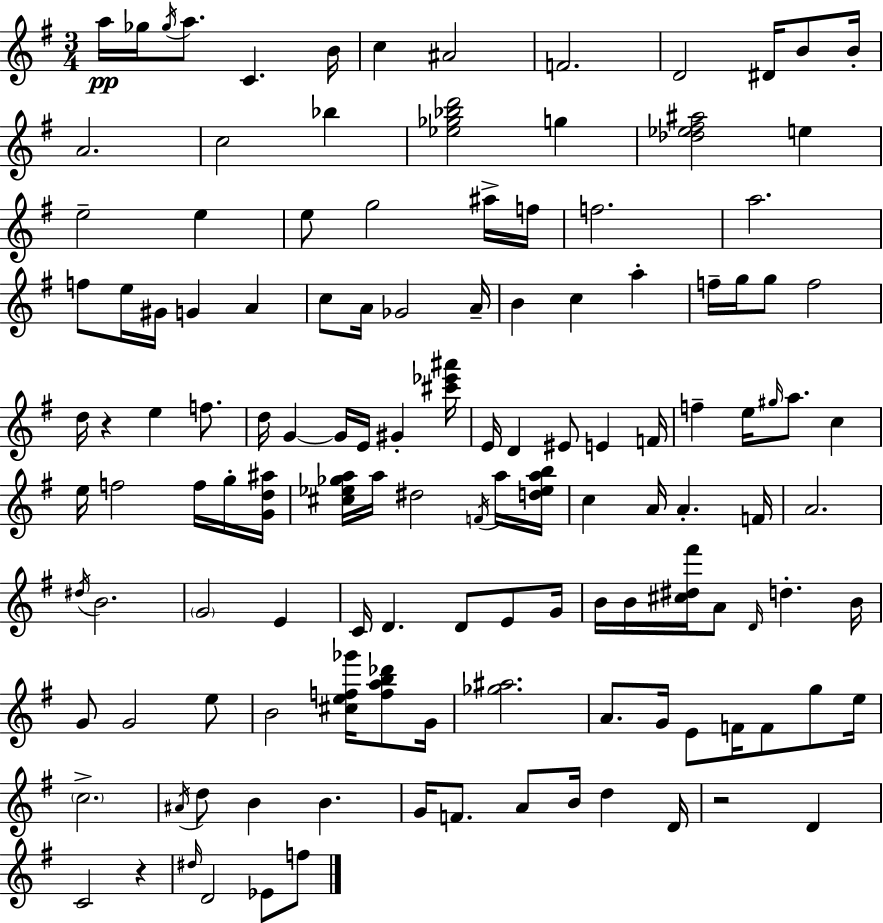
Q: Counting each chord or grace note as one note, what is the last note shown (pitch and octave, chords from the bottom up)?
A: F5